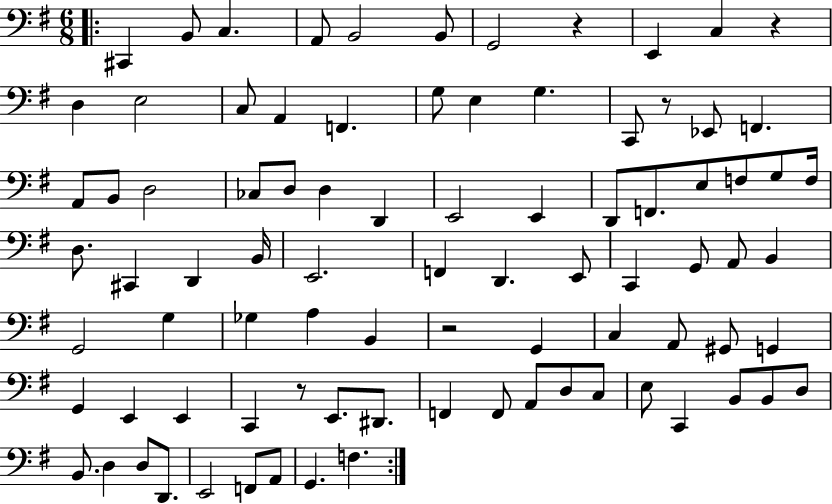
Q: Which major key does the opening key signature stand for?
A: G major